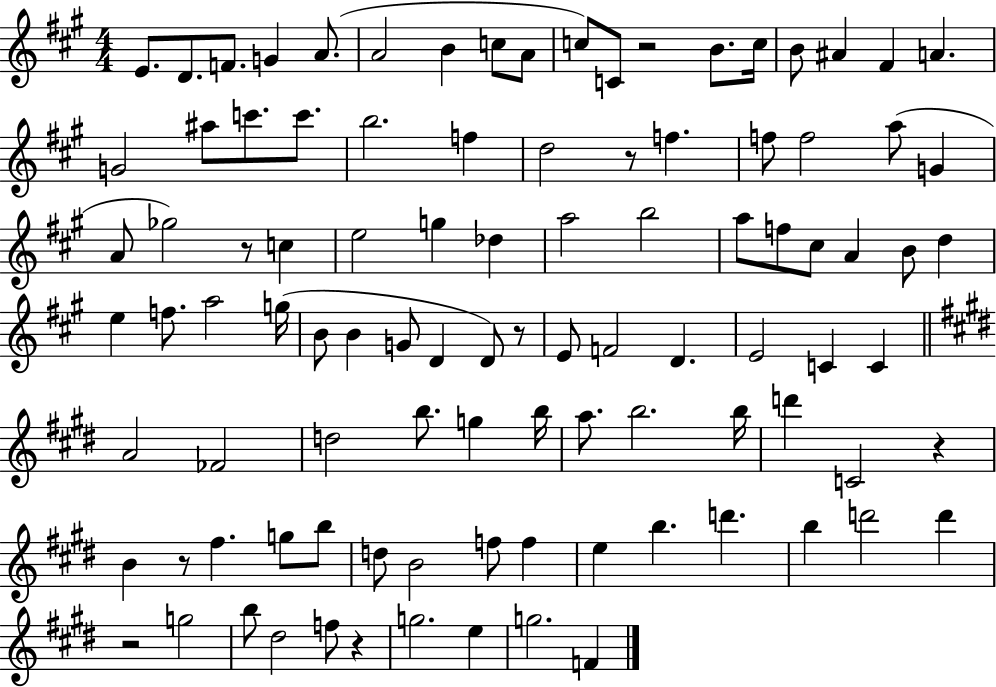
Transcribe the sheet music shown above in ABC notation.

X:1
T:
M:4/4
L:1/8
K:A
E3/2 D3/2 =F3/2 =G2 (A3/2 | A4 B2 =c A | =c) =C z4 B3/2 =c/2 | B ^A2 F2 =A3 |
=G4 ^a =c'3/2 =c'3/2 | b6 =f2 | d4 z =f3 | =f =f4 (a =G2 |
A _g4) z =c2 | e4 =g2 _d2 | a4 b4 | a =f c A2 B d2 |
e2 =f3/2 a4 (=g/2 | B B2 =G D2 D) z | E =F4 D3 | E4 =C2 =C2 ||
K:E
A4 _F4 | =d4 b3/2 =g2 b/2 | a3/2 b6 b/2 | =d'2 =C4 z2 |
B2 z f3 =g b | =d B4 =f =f2 | e2 b3 =d'3 | b2 =d'4 =d'2 |
z4 =g4 | b d4 =f z2 | =g6 e2 | =g6 =F2 |]